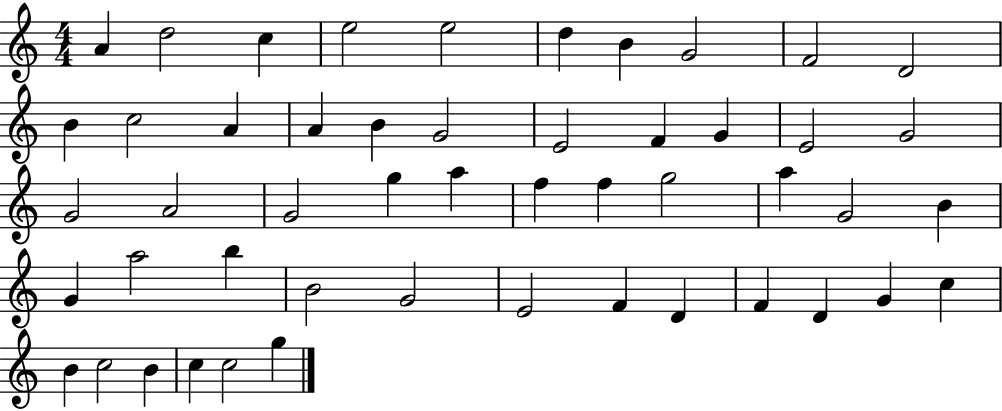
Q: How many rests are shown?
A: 0